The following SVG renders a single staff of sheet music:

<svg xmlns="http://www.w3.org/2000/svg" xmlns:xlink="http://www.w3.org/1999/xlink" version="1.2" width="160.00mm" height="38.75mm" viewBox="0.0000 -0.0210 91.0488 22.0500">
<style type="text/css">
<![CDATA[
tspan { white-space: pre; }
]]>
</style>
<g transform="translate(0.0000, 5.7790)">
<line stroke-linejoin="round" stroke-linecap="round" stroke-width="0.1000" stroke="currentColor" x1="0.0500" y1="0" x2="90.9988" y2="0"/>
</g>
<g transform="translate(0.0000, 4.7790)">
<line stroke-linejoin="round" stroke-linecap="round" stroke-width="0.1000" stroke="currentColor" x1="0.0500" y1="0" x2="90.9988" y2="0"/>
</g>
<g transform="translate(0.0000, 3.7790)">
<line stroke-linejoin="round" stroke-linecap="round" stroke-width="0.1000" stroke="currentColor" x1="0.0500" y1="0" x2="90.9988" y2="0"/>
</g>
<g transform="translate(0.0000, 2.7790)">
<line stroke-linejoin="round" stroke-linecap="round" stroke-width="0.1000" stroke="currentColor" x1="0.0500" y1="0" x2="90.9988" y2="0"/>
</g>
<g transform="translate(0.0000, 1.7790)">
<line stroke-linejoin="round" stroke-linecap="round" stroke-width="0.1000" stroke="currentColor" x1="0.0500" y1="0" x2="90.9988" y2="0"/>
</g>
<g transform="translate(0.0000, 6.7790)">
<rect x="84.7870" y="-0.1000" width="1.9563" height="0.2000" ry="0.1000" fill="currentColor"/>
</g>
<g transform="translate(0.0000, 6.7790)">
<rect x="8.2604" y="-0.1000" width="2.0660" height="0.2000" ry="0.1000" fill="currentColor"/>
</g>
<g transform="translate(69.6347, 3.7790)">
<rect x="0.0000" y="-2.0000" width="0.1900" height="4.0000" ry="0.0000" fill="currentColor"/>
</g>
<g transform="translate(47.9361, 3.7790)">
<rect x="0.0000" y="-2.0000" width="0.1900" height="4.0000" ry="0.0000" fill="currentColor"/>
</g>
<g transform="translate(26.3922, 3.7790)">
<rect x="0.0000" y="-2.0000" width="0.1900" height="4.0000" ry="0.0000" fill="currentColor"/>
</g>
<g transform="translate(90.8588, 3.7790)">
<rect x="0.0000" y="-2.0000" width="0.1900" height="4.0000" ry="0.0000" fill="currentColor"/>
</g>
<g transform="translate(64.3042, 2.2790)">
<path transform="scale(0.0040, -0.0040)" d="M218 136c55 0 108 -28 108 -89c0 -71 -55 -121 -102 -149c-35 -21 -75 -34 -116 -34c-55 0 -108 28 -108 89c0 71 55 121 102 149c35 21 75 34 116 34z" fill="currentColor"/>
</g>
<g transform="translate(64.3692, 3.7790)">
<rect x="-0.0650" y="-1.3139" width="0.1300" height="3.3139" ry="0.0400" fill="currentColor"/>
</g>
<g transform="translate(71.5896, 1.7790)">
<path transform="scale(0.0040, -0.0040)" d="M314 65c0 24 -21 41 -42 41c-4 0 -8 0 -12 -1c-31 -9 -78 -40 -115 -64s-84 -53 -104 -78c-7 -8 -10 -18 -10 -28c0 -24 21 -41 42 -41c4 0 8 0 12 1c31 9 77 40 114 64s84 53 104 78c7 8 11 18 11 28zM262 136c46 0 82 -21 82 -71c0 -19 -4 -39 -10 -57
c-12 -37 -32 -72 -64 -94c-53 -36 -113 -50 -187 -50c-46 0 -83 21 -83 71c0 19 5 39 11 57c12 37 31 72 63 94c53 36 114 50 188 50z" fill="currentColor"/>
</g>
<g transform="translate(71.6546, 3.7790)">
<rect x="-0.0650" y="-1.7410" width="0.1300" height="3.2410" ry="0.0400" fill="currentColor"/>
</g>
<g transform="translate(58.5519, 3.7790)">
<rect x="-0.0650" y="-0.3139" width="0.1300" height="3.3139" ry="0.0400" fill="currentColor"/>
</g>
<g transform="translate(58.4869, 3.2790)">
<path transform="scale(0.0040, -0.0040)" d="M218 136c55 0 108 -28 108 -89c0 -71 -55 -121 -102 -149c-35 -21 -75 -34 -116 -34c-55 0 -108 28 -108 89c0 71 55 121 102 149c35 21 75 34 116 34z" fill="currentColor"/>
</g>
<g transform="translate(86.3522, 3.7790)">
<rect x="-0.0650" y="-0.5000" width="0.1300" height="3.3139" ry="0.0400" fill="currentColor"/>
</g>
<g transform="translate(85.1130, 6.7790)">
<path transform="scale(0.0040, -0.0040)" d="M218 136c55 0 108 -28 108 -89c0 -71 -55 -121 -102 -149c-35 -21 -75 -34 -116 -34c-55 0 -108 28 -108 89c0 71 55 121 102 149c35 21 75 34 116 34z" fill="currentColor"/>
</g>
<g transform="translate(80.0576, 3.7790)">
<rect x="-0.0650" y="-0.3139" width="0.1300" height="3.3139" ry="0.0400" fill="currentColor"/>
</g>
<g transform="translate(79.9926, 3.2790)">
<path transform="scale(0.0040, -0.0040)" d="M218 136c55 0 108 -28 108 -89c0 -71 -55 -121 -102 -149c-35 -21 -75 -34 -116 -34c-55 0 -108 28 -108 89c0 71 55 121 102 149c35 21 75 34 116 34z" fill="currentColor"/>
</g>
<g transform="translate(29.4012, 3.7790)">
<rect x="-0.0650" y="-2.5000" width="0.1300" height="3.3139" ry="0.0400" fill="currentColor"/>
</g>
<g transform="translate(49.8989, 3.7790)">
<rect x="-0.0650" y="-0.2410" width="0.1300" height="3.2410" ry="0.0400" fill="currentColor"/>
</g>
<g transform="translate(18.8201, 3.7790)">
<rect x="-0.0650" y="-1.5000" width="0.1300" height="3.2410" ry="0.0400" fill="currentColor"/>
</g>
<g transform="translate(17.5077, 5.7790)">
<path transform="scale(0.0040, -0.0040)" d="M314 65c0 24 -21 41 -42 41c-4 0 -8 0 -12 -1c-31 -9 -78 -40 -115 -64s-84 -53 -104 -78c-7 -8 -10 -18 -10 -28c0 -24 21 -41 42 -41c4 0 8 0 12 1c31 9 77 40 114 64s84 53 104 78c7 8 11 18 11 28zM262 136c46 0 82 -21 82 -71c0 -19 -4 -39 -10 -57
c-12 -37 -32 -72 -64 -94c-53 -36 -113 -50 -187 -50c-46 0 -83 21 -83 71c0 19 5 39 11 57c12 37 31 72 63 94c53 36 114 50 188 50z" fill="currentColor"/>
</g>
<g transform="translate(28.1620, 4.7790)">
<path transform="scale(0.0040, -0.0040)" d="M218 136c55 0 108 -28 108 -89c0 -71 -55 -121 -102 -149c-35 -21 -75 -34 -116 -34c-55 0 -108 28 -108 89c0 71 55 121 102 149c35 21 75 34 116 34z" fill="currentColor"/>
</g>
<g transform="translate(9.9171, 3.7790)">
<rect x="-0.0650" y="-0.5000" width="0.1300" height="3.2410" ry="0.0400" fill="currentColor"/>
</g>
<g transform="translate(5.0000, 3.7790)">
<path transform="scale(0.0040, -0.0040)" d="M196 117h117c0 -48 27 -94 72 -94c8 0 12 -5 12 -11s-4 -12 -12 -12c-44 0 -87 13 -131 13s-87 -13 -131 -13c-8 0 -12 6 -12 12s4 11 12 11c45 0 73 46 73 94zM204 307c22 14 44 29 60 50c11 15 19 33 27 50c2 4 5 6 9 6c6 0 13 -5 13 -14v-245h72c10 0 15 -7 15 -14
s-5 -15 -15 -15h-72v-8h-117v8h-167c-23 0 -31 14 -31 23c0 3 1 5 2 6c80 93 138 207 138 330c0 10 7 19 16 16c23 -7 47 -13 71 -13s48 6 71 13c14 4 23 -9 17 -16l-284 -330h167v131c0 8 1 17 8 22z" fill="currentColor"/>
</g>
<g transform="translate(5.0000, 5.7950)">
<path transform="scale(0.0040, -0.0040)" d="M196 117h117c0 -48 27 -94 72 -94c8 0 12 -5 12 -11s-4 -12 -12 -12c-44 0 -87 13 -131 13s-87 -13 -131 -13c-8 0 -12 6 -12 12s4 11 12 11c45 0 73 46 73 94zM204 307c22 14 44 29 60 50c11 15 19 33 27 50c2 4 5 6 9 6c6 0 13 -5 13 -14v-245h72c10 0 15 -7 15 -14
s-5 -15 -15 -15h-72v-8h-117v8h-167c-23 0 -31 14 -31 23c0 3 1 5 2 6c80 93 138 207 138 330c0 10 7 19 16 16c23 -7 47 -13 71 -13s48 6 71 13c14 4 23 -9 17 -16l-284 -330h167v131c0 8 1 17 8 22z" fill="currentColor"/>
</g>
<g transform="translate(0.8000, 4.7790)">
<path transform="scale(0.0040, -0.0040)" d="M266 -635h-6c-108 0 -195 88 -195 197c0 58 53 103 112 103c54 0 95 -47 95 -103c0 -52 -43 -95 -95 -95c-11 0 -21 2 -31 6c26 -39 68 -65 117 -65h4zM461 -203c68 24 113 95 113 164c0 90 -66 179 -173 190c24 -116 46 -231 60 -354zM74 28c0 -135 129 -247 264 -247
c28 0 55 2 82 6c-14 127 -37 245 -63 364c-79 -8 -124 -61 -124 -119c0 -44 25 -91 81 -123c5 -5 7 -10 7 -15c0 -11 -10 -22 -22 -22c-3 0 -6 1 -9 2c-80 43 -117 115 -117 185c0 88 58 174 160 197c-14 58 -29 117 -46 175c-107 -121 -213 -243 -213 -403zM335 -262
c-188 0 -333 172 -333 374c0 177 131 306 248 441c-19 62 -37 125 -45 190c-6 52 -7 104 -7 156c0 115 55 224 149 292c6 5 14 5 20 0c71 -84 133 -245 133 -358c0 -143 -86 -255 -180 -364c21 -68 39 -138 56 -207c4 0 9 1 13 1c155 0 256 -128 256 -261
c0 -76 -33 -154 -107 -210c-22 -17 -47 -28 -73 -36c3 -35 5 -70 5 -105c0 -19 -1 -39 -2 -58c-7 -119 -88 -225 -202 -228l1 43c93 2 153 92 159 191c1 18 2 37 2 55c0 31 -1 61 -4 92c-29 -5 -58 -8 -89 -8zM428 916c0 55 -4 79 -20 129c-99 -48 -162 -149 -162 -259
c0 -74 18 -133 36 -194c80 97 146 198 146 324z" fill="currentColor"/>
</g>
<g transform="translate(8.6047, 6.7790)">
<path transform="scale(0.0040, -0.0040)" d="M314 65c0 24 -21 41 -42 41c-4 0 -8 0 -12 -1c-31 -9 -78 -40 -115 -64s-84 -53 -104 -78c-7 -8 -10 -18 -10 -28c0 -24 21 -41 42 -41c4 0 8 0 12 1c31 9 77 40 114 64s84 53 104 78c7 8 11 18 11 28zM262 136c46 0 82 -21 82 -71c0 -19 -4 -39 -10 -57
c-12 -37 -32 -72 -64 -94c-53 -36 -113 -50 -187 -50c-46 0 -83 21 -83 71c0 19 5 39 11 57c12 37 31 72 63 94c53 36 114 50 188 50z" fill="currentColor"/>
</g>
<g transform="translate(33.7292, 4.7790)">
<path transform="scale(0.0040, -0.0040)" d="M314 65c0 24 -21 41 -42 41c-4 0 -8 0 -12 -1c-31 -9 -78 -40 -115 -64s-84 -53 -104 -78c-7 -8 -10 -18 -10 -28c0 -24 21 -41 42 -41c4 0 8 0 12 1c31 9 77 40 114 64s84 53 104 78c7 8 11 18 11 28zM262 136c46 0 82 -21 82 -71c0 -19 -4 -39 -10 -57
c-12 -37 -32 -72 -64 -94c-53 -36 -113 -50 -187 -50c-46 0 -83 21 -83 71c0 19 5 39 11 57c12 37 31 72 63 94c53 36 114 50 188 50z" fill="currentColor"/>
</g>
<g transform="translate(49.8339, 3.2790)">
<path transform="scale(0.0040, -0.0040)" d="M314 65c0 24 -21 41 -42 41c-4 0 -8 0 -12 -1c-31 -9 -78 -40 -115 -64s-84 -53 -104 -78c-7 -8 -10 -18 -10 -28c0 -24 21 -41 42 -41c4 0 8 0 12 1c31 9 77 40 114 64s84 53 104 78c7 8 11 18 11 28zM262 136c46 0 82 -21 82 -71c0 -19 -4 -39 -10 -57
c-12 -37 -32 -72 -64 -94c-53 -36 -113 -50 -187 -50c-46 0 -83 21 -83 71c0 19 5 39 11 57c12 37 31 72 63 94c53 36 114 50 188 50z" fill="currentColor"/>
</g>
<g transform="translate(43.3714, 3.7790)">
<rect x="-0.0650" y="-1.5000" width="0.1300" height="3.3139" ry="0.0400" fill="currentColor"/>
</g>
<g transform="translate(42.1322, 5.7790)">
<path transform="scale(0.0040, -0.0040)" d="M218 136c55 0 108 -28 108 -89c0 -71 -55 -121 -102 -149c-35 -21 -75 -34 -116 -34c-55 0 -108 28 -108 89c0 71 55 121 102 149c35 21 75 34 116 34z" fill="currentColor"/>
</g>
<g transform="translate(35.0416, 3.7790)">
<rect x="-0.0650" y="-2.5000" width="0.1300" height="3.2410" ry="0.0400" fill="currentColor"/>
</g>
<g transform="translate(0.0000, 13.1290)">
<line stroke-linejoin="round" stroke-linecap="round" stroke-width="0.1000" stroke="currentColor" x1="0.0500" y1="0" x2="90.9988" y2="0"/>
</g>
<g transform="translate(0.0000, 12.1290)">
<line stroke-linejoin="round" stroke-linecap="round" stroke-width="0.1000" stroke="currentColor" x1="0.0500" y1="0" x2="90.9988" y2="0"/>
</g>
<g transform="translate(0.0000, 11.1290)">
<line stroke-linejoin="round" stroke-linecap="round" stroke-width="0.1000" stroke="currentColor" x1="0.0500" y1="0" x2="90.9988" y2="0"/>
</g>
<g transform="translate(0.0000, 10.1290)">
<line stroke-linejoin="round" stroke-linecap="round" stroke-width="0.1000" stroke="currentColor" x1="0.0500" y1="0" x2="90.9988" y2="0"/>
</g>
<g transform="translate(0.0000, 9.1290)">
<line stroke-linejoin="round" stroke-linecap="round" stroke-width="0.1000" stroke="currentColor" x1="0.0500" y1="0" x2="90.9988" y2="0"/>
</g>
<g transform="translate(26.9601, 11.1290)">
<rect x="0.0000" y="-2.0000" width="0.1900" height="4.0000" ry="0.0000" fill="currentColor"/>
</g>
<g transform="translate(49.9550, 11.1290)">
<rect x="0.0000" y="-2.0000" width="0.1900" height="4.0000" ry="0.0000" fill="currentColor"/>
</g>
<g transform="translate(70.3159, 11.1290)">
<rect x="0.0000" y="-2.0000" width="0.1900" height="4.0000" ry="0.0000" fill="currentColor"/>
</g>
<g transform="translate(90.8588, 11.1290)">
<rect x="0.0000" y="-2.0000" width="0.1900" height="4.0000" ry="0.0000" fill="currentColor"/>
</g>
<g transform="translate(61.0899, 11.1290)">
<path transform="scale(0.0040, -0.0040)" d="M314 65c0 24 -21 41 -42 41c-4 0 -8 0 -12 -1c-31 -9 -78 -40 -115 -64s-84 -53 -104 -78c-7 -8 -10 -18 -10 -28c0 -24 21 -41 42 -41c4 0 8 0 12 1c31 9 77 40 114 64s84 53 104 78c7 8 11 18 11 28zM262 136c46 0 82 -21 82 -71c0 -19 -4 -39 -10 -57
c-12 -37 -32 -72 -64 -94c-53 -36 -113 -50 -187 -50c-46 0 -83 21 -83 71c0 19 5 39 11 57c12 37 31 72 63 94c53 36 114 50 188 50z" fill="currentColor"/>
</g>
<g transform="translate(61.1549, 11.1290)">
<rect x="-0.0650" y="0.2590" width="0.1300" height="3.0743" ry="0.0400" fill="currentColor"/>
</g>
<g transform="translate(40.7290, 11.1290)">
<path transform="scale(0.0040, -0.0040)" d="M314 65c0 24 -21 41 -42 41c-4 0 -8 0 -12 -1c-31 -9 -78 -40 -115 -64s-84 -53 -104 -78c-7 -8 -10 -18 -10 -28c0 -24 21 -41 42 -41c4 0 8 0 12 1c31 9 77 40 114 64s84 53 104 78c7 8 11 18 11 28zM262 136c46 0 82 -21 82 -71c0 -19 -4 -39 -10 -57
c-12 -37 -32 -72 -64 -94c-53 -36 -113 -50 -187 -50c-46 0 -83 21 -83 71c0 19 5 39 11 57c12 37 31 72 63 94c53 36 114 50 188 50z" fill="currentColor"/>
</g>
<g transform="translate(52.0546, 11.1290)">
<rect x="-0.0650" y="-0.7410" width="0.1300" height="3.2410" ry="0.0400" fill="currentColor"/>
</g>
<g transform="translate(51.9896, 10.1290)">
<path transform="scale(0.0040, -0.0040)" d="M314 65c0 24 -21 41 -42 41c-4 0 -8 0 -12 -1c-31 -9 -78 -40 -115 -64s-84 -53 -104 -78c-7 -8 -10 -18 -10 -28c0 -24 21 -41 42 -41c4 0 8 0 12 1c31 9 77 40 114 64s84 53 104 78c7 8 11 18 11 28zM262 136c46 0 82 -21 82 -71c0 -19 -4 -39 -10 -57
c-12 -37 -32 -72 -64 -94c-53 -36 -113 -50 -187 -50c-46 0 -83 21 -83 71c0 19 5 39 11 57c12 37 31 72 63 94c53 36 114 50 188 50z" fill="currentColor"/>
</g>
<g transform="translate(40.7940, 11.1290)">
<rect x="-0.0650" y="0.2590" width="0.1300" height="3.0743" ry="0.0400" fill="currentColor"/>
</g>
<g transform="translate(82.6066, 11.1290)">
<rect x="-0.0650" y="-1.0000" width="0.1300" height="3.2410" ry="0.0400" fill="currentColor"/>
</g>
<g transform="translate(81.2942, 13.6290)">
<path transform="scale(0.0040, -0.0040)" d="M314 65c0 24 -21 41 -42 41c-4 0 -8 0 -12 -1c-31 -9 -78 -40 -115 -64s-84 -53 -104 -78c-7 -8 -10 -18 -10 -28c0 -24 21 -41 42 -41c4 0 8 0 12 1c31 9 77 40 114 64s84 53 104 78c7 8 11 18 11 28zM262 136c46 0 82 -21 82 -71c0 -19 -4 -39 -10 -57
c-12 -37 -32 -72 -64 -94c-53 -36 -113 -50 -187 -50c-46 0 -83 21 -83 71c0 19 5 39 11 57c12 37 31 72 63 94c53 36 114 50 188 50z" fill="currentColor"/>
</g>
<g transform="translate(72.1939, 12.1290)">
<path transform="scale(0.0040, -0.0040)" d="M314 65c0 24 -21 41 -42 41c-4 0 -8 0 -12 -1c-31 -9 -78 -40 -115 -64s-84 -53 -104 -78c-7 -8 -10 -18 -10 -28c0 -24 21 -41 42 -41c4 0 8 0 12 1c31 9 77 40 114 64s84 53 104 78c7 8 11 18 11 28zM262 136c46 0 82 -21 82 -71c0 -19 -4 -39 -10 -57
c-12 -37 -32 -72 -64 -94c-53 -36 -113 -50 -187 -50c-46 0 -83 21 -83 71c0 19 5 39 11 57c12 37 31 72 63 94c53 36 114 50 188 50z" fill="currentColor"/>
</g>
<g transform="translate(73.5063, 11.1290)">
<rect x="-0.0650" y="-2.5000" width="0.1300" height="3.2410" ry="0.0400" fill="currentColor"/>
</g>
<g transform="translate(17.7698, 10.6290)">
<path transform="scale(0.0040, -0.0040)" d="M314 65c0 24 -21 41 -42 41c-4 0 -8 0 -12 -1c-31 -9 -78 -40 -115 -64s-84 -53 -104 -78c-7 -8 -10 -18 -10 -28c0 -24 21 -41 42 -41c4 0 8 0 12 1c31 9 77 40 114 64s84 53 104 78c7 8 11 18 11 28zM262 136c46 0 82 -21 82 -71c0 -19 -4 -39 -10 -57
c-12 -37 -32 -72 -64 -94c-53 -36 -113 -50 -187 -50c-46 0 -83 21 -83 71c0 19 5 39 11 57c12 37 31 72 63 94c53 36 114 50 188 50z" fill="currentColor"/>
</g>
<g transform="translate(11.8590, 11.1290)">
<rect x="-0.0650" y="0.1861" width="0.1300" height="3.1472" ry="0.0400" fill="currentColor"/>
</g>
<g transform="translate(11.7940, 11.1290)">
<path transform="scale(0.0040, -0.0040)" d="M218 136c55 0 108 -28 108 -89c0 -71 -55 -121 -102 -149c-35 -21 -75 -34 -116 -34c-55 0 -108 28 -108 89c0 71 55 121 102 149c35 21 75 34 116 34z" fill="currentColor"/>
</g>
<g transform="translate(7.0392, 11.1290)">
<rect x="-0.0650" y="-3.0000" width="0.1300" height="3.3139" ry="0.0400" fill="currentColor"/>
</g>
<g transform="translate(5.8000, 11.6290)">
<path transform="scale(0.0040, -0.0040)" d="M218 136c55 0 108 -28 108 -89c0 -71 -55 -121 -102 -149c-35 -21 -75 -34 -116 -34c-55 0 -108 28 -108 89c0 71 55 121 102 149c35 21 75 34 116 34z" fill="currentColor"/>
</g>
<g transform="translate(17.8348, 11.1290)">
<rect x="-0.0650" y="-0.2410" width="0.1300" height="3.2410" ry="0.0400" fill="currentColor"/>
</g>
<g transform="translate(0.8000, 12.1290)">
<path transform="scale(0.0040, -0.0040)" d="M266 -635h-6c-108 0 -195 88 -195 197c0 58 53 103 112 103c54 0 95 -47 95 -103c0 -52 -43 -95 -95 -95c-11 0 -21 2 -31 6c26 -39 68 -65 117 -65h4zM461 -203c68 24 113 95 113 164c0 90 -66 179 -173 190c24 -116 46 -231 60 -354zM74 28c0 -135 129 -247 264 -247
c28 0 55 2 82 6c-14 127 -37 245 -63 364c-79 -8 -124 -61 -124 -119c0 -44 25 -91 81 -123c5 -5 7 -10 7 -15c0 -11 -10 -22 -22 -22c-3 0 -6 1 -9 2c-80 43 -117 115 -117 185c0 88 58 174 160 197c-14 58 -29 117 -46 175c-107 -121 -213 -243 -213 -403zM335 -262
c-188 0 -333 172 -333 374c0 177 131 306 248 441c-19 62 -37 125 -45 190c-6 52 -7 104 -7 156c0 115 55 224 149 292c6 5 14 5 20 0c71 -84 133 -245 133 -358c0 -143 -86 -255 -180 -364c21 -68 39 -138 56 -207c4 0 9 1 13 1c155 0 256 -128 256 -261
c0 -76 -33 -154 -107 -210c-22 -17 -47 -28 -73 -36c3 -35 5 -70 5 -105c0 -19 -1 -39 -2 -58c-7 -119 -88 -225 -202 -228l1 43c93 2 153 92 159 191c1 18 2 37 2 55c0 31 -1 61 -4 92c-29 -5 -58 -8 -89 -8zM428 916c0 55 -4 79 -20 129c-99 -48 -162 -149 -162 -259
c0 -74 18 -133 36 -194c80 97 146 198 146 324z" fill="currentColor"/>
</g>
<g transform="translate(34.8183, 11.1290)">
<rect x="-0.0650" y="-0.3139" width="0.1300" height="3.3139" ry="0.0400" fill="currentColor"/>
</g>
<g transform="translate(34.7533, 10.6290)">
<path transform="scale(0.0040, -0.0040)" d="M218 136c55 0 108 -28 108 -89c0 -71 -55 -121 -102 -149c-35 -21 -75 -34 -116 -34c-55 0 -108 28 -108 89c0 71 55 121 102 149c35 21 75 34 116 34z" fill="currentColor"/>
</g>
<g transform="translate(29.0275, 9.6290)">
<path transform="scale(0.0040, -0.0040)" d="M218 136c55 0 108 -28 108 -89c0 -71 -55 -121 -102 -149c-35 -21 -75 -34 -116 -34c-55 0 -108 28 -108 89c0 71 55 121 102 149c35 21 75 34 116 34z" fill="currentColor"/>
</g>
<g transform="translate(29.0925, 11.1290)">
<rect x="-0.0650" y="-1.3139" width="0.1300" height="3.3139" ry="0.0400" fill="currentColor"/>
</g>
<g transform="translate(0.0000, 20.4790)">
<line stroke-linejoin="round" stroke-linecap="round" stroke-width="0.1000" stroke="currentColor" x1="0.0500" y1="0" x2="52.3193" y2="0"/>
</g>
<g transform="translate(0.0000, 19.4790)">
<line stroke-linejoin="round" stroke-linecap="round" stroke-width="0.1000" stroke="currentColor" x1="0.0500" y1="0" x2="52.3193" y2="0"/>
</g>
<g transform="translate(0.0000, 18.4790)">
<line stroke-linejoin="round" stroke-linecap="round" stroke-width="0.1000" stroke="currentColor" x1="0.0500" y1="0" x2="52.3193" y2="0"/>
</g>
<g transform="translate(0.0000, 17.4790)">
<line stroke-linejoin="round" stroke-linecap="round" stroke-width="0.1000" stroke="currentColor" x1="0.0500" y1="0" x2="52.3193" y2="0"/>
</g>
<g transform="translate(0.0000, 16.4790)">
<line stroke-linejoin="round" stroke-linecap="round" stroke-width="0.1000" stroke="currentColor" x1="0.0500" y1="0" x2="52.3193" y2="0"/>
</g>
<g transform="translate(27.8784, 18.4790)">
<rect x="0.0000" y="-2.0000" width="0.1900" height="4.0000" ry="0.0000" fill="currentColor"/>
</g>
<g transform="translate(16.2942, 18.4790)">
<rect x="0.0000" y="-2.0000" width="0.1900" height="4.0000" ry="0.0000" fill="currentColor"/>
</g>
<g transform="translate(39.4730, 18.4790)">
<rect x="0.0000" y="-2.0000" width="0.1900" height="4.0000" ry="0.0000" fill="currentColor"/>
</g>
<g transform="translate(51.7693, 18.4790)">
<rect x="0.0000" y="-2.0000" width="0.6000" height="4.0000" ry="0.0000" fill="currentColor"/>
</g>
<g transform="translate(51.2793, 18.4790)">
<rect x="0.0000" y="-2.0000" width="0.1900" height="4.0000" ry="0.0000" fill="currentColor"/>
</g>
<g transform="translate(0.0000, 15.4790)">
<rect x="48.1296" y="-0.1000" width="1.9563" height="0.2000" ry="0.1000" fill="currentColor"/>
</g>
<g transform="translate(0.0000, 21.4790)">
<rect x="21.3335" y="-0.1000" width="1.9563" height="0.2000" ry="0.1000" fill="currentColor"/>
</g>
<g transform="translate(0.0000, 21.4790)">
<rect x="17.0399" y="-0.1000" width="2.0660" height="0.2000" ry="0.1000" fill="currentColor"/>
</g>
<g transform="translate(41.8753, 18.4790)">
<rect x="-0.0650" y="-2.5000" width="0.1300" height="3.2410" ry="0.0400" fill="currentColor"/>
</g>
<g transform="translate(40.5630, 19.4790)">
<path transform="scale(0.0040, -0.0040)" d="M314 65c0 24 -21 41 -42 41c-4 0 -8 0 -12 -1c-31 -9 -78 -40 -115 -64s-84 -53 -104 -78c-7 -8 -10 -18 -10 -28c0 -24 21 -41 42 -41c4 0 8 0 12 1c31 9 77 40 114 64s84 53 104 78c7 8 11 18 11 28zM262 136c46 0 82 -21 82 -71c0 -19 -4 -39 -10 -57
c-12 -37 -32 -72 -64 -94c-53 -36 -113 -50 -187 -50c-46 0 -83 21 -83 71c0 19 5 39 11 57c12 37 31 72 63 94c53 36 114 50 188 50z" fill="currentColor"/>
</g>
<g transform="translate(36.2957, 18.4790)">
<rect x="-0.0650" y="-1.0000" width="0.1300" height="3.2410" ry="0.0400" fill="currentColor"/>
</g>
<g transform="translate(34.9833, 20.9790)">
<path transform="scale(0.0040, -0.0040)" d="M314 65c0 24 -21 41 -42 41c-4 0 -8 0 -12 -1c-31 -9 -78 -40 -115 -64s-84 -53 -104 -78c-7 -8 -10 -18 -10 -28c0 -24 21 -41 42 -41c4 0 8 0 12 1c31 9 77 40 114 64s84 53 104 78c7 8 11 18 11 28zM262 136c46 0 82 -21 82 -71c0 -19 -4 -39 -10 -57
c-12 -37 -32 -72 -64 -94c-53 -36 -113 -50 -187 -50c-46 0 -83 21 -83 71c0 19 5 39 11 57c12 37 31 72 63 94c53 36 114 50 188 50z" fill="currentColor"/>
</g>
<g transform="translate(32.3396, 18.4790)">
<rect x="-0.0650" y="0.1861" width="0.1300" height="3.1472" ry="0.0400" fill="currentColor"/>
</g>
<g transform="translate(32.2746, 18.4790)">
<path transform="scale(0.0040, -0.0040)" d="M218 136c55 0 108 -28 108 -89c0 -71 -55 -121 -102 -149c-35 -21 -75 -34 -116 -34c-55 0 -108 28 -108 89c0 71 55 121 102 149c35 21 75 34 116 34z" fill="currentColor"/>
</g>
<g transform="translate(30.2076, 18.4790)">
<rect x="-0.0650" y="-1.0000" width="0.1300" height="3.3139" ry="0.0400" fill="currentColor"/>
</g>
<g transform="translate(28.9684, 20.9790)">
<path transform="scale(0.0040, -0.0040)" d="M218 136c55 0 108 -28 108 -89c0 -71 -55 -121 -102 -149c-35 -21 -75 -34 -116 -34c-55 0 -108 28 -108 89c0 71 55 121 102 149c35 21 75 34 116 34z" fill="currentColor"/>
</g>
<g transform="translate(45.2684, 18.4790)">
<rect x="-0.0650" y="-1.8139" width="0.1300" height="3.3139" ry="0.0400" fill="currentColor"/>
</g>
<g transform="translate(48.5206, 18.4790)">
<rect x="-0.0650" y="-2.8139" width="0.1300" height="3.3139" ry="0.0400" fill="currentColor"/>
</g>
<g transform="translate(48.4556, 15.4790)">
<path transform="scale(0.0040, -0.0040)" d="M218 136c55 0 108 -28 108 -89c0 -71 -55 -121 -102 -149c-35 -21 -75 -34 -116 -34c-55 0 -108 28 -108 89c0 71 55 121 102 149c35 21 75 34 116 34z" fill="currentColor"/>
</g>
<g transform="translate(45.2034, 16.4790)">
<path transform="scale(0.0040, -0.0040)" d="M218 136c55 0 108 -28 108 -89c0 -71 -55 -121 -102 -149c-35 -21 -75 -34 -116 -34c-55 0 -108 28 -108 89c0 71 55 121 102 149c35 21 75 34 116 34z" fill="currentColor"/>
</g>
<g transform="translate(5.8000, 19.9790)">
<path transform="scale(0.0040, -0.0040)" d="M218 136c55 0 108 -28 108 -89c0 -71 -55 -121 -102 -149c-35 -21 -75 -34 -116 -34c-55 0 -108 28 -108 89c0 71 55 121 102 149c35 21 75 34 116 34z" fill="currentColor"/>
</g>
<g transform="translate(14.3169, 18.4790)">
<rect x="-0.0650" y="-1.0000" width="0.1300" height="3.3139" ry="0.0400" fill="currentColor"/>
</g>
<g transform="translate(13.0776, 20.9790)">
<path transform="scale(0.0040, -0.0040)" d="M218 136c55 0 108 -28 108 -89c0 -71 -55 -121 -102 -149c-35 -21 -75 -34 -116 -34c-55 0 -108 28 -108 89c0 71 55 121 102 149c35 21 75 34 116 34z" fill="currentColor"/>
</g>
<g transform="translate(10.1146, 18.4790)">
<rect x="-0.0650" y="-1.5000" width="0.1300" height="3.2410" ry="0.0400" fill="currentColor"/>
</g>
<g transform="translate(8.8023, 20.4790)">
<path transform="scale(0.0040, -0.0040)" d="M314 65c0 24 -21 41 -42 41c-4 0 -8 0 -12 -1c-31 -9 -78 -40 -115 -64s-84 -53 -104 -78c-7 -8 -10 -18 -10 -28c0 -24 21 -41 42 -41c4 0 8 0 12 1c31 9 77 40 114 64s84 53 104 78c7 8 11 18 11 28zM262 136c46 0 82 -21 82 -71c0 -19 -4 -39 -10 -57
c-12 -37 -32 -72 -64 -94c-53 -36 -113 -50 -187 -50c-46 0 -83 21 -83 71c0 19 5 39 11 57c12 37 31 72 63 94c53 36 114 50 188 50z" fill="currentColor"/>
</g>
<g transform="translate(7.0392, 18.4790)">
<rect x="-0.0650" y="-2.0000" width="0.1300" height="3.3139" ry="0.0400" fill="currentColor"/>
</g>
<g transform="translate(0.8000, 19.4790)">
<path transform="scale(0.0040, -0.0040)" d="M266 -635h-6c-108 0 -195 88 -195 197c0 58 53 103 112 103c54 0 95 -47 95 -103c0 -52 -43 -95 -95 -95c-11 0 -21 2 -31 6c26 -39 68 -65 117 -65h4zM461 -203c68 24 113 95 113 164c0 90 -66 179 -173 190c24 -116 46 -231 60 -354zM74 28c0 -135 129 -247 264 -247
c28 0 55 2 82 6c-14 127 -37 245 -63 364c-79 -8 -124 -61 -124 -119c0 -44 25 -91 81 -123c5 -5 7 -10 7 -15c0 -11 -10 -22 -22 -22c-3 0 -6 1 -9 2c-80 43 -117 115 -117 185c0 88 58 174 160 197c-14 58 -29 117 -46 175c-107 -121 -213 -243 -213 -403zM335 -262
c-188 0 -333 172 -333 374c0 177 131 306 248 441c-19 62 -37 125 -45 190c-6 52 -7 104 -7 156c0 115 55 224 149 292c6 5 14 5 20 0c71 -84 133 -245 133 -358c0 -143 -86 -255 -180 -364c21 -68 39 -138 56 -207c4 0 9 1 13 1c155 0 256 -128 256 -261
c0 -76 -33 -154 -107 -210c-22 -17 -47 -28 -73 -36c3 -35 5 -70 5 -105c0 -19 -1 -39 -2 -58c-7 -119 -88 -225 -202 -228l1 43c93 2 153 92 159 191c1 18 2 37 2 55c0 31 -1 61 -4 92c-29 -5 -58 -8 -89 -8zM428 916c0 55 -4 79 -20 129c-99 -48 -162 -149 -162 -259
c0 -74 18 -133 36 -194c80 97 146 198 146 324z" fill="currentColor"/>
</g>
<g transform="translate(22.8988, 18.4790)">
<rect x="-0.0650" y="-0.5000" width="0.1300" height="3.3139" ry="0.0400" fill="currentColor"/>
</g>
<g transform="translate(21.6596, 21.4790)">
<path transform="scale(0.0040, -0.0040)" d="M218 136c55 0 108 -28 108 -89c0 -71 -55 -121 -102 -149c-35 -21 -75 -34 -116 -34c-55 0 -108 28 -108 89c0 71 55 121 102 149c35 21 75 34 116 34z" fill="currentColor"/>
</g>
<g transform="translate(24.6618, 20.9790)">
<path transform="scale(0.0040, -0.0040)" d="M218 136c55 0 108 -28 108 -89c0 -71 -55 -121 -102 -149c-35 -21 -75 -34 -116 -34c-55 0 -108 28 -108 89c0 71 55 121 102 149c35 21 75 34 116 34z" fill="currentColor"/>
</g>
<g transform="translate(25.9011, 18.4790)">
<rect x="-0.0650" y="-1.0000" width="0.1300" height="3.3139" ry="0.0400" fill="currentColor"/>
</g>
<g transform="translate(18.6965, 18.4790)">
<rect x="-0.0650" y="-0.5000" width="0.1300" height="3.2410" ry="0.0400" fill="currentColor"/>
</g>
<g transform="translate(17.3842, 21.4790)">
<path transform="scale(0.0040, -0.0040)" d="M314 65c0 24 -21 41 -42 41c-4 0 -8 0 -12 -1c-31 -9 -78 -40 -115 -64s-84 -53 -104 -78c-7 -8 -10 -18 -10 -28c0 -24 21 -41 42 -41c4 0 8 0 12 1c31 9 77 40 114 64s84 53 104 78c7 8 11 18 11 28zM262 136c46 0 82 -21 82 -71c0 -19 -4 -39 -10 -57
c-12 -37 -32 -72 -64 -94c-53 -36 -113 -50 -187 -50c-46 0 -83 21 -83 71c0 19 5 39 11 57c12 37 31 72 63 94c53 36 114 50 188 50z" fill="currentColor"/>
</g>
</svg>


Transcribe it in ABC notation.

X:1
T:
M:4/4
L:1/8
K:C
C4 E4 | G2 G4 E2 | c4 c2 e2 | f4 c2 C2 |
A2 B2 c4 | e2 c2 B4 | d4 B4 | G4 D4 |
F2 E4 D2 | C4 C2 D2 | D2 B2 D4 | G4 f2 a2 |]